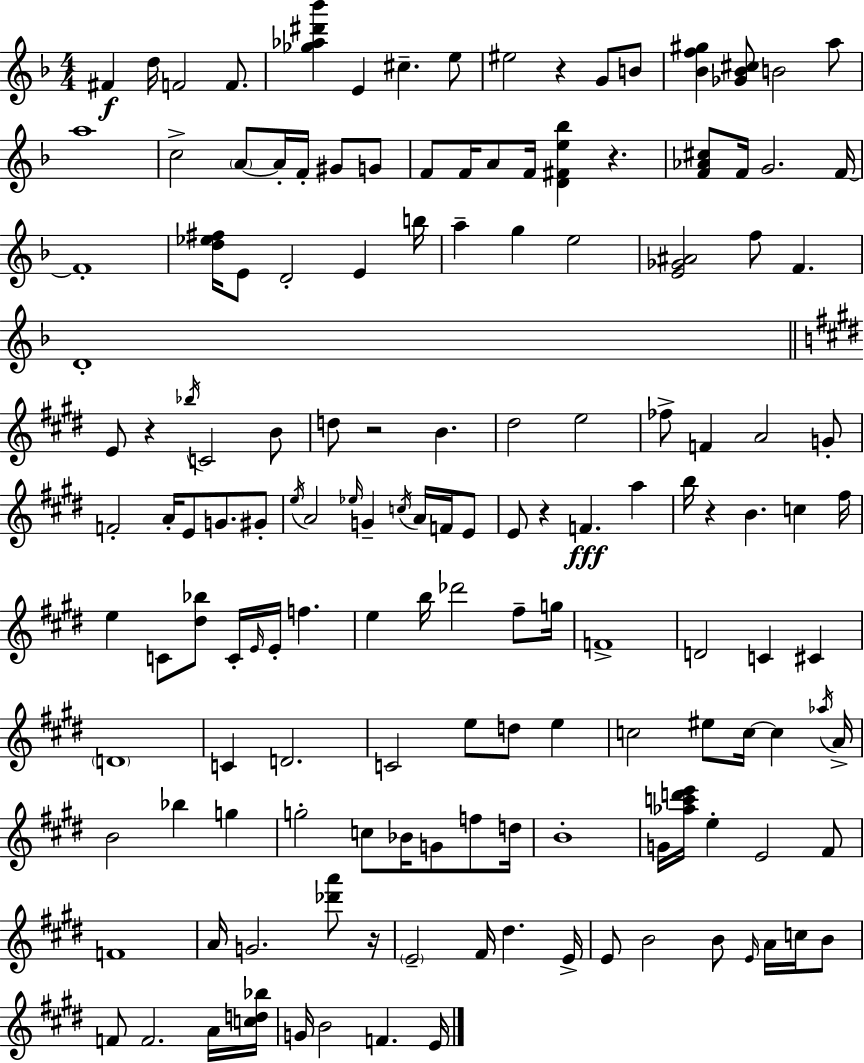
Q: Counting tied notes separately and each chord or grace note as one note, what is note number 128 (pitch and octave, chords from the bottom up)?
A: E4